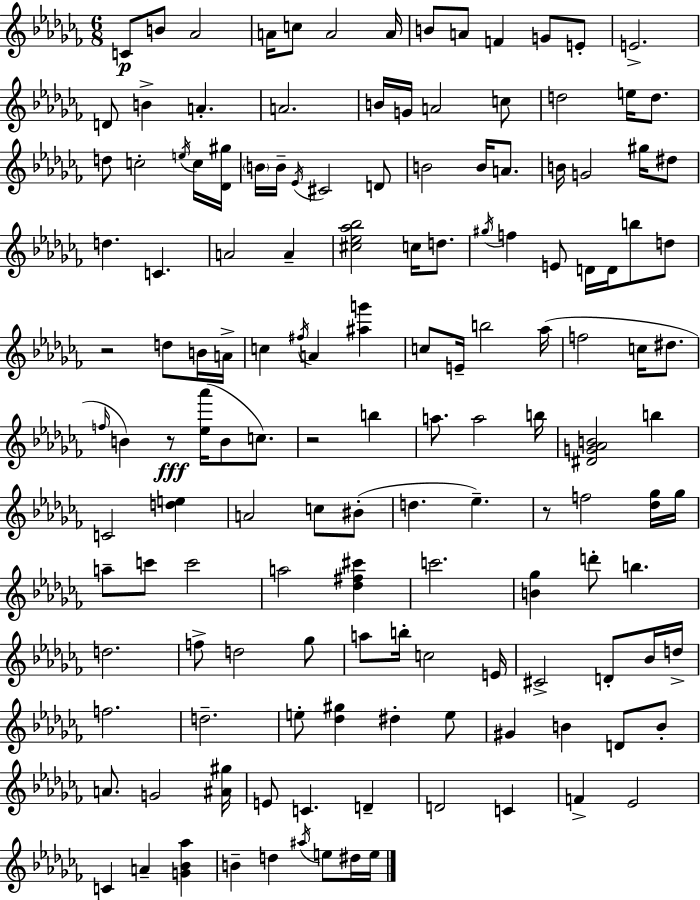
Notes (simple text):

C4/e B4/e Ab4/h A4/s C5/e A4/h A4/s B4/e A4/e F4/q G4/e E4/e E4/h. D4/e B4/q A4/q. A4/h. B4/s G4/s A4/h C5/e D5/h E5/s D5/e. D5/e C5/h {E5/s} C5/s [Db4,G#5]/s B4/s B4/s {Eb4/s} C#4/h D4/e B4/h B4/s A4/e. B4/s G4/h G#5/s D#5/e D5/q. C4/q. A4/h A4/q [C#5,Eb5,Ab5,Bb5]/h C5/s D5/e. {G#5/s} F5/q E4/e D4/s D4/s B5/e D5/e R/h D5/e B4/s A4/s C5/q {F#5/s} A4/q [A#5,G6]/q C5/e E4/s B5/h Ab5/s F5/h C5/s D#5/e. {F5/s} B4/q R/e [Eb5,Ab6]/s B4/e C5/e. R/h B5/q A5/e. A5/h B5/s [D#4,G4,Ab4,B4]/h B5/q C4/h [D5,E5]/q A4/h C5/e B#4/e D5/q. Eb5/q. R/e F5/h [Db5,Gb5]/s Gb5/s A5/e C6/e C6/h A5/h [Db5,F#5,C#6]/q C6/h. [B4,Gb5]/q D6/e B5/q. D5/h. F5/e D5/h Gb5/e A5/e B5/s C5/h E4/s C#4/h D4/e Bb4/s D5/s F5/h. D5/h. E5/e [Db5,G#5]/q D#5/q E5/e G#4/q B4/q D4/e B4/e A4/e. G4/h [A#4,G#5]/s E4/e C4/q. D4/q D4/h C4/q F4/q Eb4/h C4/q A4/q [G4,Bb4,Ab5]/q B4/q D5/q {A#5/s} E5/e D#5/s E5/s